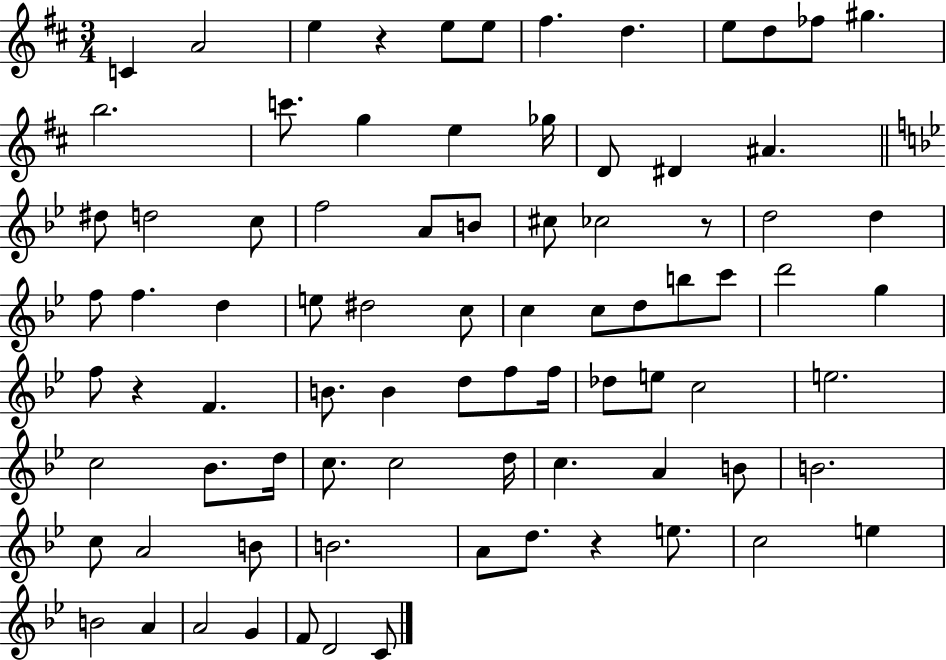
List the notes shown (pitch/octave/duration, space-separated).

C4/q A4/h E5/q R/q E5/e E5/e F#5/q. D5/q. E5/e D5/e Fb5/e G#5/q. B5/h. C6/e. G5/q E5/q Gb5/s D4/e D#4/q A#4/q. D#5/e D5/h C5/e F5/h A4/e B4/e C#5/e Cb5/h R/e D5/h D5/q F5/e F5/q. D5/q E5/e D#5/h C5/e C5/q C5/e D5/e B5/e C6/e D6/h G5/q F5/e R/q F4/q. B4/e. B4/q D5/e F5/e F5/s Db5/e E5/e C5/h E5/h. C5/h Bb4/e. D5/s C5/e. C5/h D5/s C5/q. A4/q B4/e B4/h. C5/e A4/h B4/e B4/h. A4/e D5/e. R/q E5/e. C5/h E5/q B4/h A4/q A4/h G4/q F4/e D4/h C4/e